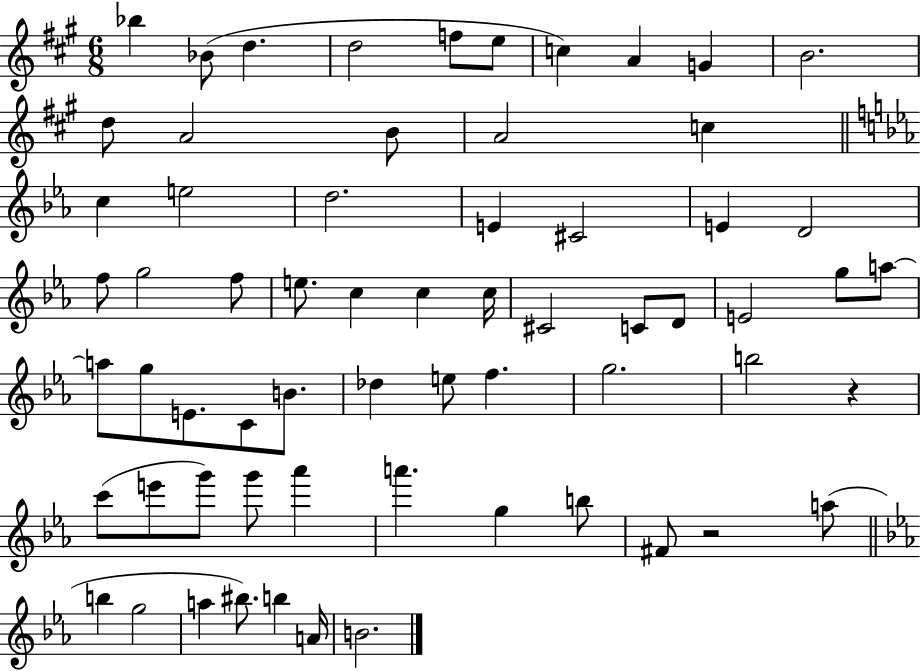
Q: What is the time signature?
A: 6/8